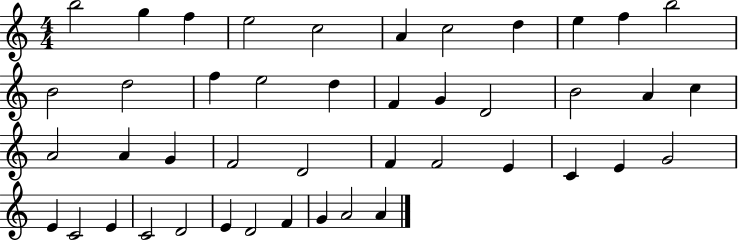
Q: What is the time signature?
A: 4/4